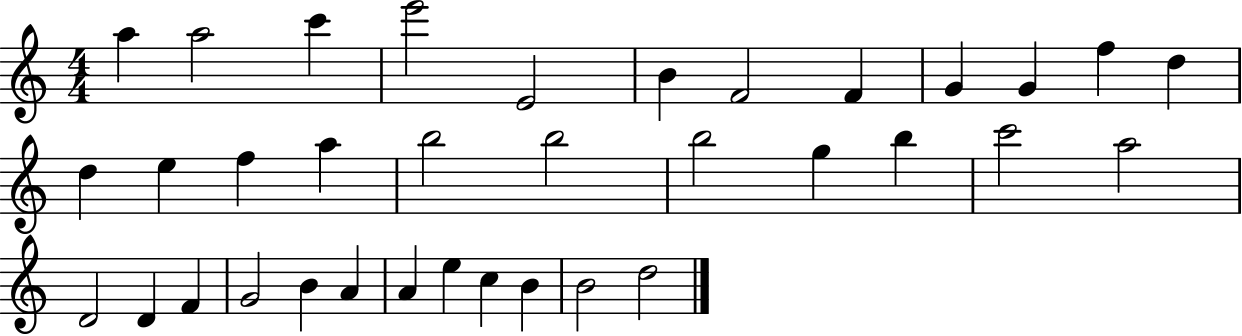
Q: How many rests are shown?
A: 0